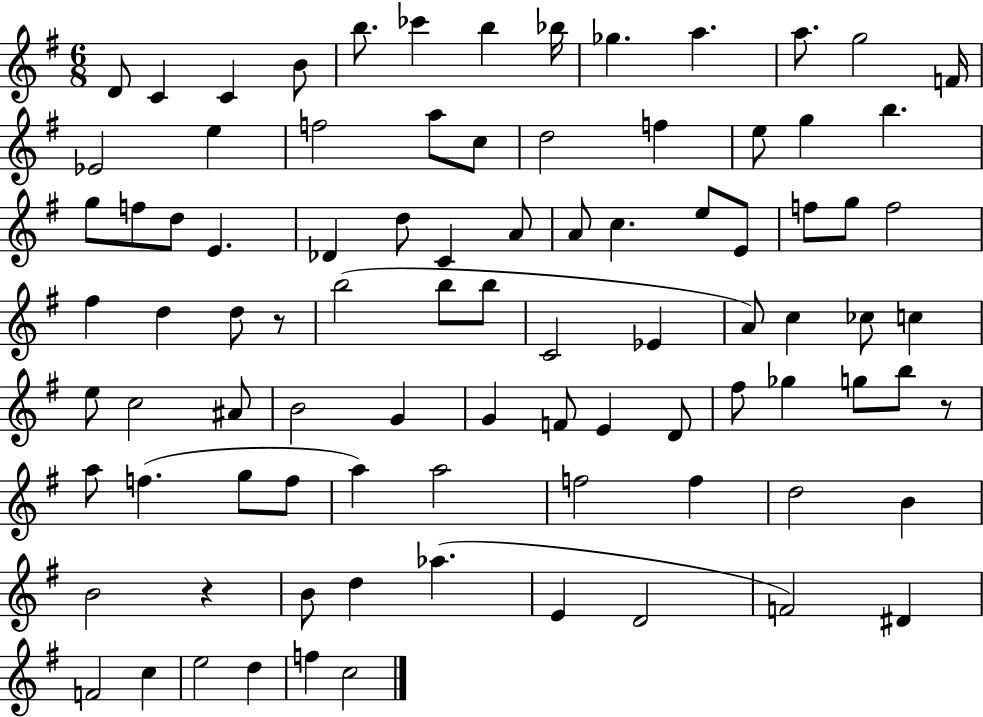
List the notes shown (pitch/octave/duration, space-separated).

D4/e C4/q C4/q B4/e B5/e. Cb6/q B5/q Bb5/s Gb5/q. A5/q. A5/e. G5/h F4/s Eb4/h E5/q F5/h A5/e C5/e D5/h F5/q E5/e G5/q B5/q. G5/e F5/e D5/e E4/q. Db4/q D5/e C4/q A4/e A4/e C5/q. E5/e E4/e F5/e G5/e F5/h F#5/q D5/q D5/e R/e B5/h B5/e B5/e C4/h Eb4/q A4/e C5/q Cb5/e C5/q E5/e C5/h A#4/e B4/h G4/q G4/q F4/e E4/q D4/e F#5/e Gb5/q G5/e B5/e R/e A5/e F5/q. G5/e F5/e A5/q A5/h F5/h F5/q D5/h B4/q B4/h R/q B4/e D5/q Ab5/q. E4/q D4/h F4/h D#4/q F4/h C5/q E5/h D5/q F5/q C5/h